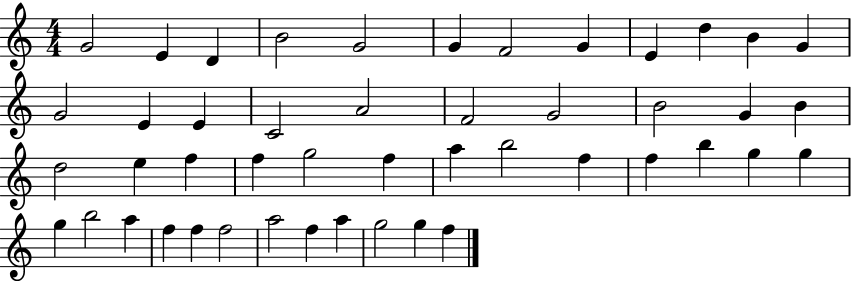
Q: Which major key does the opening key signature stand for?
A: C major